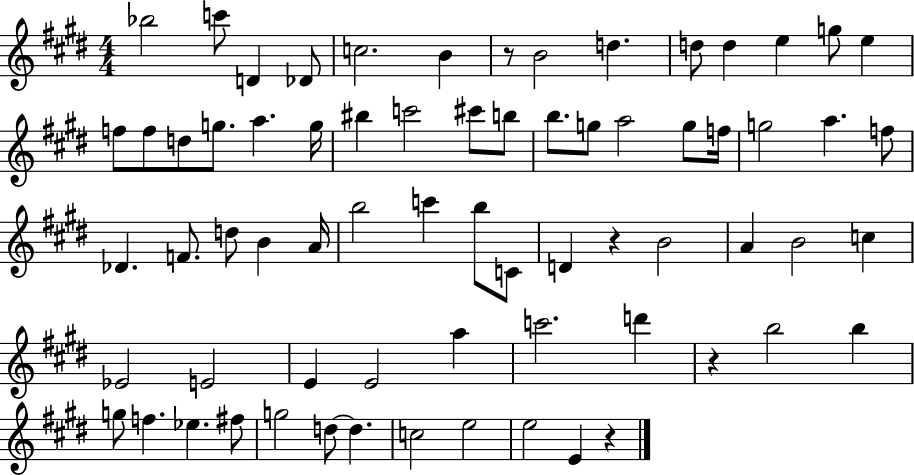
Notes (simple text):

Bb5/h C6/e D4/q Db4/e C5/h. B4/q R/e B4/h D5/q. D5/e D5/q E5/q G5/e E5/q F5/e F5/e D5/e G5/e. A5/q. G5/s B#5/q C6/h C#6/e B5/e B5/e. G5/e A5/h G5/e F5/s G5/h A5/q. F5/e Db4/q. F4/e. D5/e B4/q A4/s B5/h C6/q B5/e C4/e D4/q R/q B4/h A4/q B4/h C5/q Eb4/h E4/h E4/q E4/h A5/q C6/h. D6/q R/q B5/h B5/q G5/e F5/q. Eb5/q. F#5/e G5/h D5/e D5/q. C5/h E5/h E5/h E4/q R/q